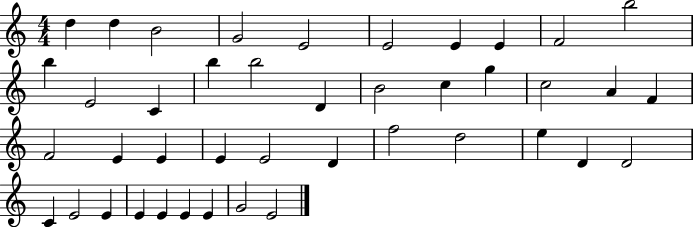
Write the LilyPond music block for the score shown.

{
  \clef treble
  \numericTimeSignature
  \time 4/4
  \key c \major
  d''4 d''4 b'2 | g'2 e'2 | e'2 e'4 e'4 | f'2 b''2 | \break b''4 e'2 c'4 | b''4 b''2 d'4 | b'2 c''4 g''4 | c''2 a'4 f'4 | \break f'2 e'4 e'4 | e'4 e'2 d'4 | f''2 d''2 | e''4 d'4 d'2 | \break c'4 e'2 e'4 | e'4 e'4 e'4 e'4 | g'2 e'2 | \bar "|."
}